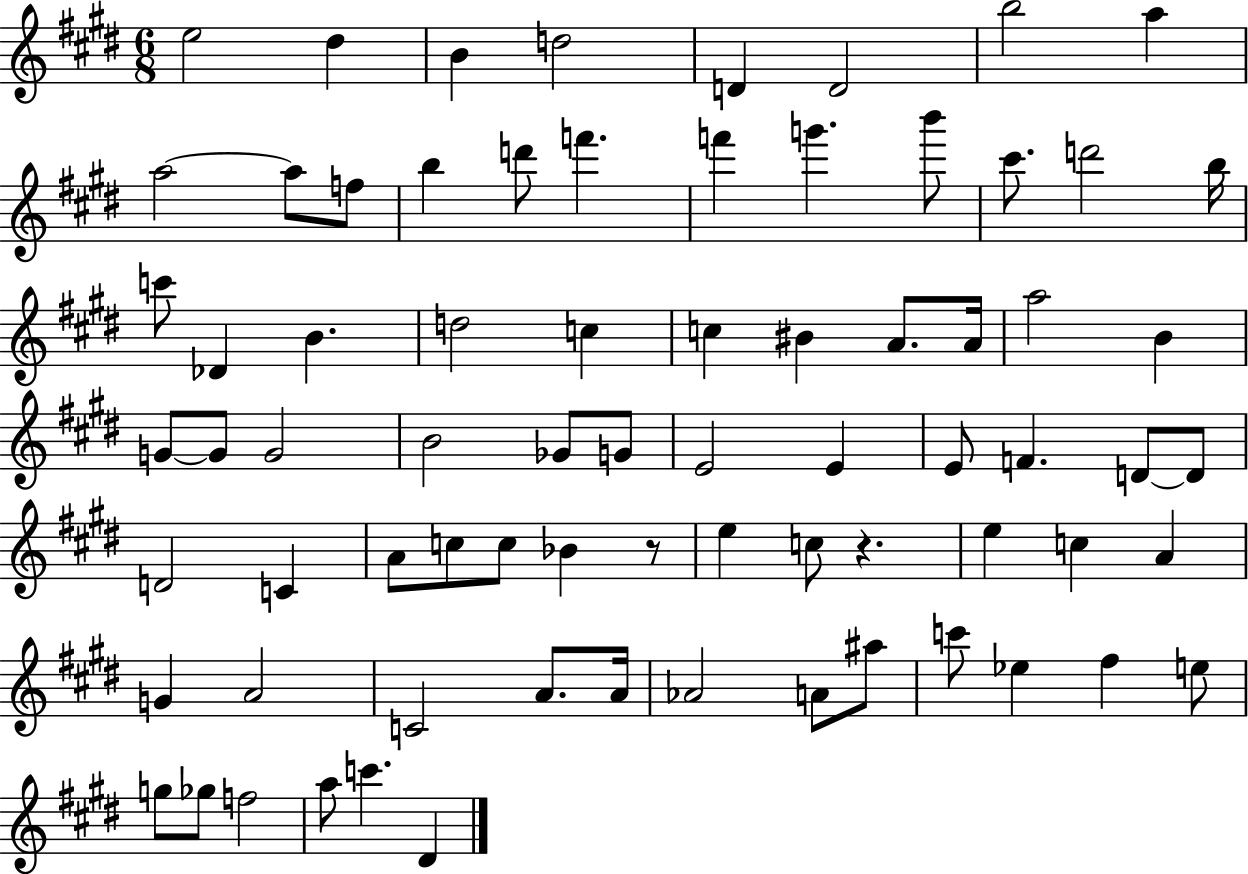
{
  \clef treble
  \numericTimeSignature
  \time 6/8
  \key e \major
  e''2 dis''4 | b'4 d''2 | d'4 d'2 | b''2 a''4 | \break a''2~ a''8 f''8 | b''4 d'''8 f'''4. | f'''4 g'''4. b'''8 | cis'''8. d'''2 b''16 | \break c'''8 des'4 b'4. | d''2 c''4 | c''4 bis'4 a'8. a'16 | a''2 b'4 | \break g'8~ g'8 g'2 | b'2 ges'8 g'8 | e'2 e'4 | e'8 f'4. d'8~ d'8 | \break d'2 c'4 | a'8 c''8 c''8 bes'4 r8 | e''4 c''8 r4. | e''4 c''4 a'4 | \break g'4 a'2 | c'2 a'8. a'16 | aes'2 a'8 ais''8 | c'''8 ees''4 fis''4 e''8 | \break g''8 ges''8 f''2 | a''8 c'''4. dis'4 | \bar "|."
}